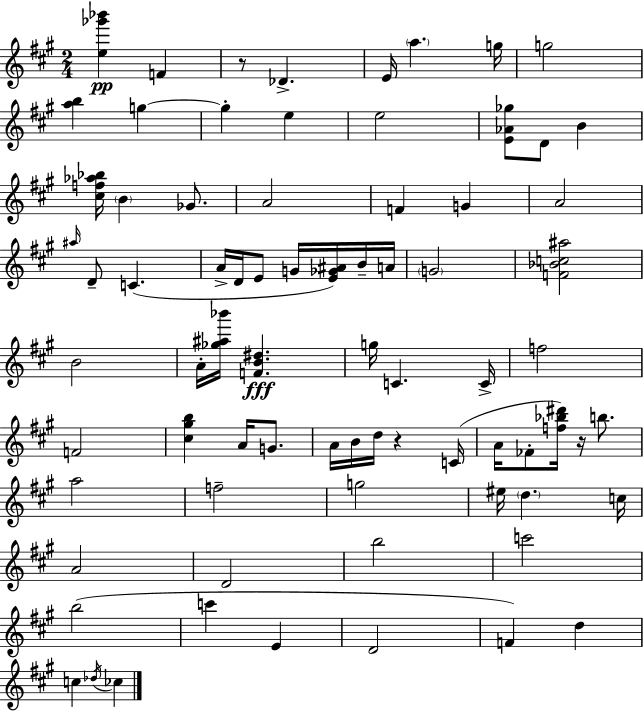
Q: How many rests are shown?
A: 3